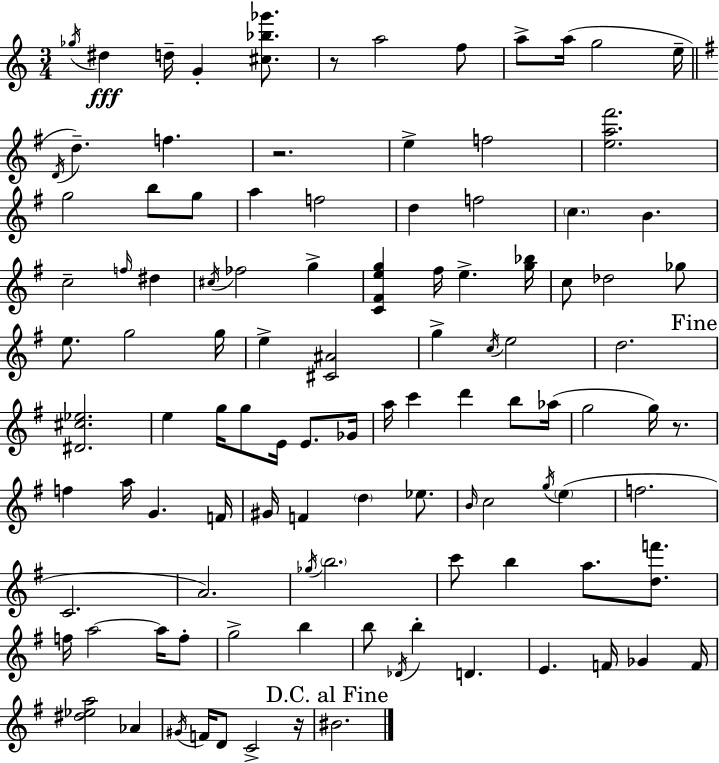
{
  \clef treble
  \numericTimeSignature
  \time 3/4
  \key c \major
  \acciaccatura { ges''16 }\fff dis''4 d''16-- g'4-. <cis'' bes'' ges'''>8. | r8 a''2 f''8 | a''8-> a''16( g''2 e''16-- | \bar "||" \break \key g \major \acciaccatura { d'16 } d''4.--) f''4. | r2. | e''4-> f''2 | <e'' a'' fis'''>2. | \break g''2 b''8 g''8 | a''4 f''2 | d''4 f''2 | \parenthesize c''4. b'4. | \break c''2-- \grace { f''16 } dis''4 | \acciaccatura { cis''16 } fes''2 g''4-> | <c' fis' e'' g''>4 fis''16 e''4.-> <g'' bes''>16 | c''8 des''2 ges''8 | \break e''8. g''2 g''16 | e''4-> <cis' ais'>2 | g''4-> \acciaccatura { c''16 } e''2 | d''2. | \break \once \override Score.RehearsalMark.break-visibility = #begin-of-line-invisible \once \override Score.RehearsalMark.self-alignment-X = #RIGHT \mark "Fine" <dis' cis'' ees''>2. | e''4 g''16 g''8 e'16 e'8. ges'16 | a''16 c'''4 d'''4 b''8 aes''16( | g''2 g''16) r8. | \break f''4 a''16 g'4. f'16 | gis'16 f'4 \parenthesize d''4 ees''8. | \grace { b'16 } c''2 \acciaccatura { g''16 }( \parenthesize e''4 | f''2. | \break c'2. | a'2.) | \acciaccatura { ges''16 } \parenthesize b''2. | c'''8 b''4 a''8. <d'' f'''>8. | \break f''16 a''2~ a''16 f''8-. | g''2-> b''4 | b''8 \acciaccatura { des'16 } b''4-. d'4. | e'4. f'16 ges'4 f'16 | \break <dis'' ees'' a''>2 aes'4 | \acciaccatura { gis'16 } f'16 d'8 c'2-> r16 | bis'2. | \once \override Score.RehearsalMark.break-visibility = #begin-of-line-invisible \once \override Score.RehearsalMark.self-alignment-X = #RIGHT \mark "D.C. al Fine" \bar "|."
}